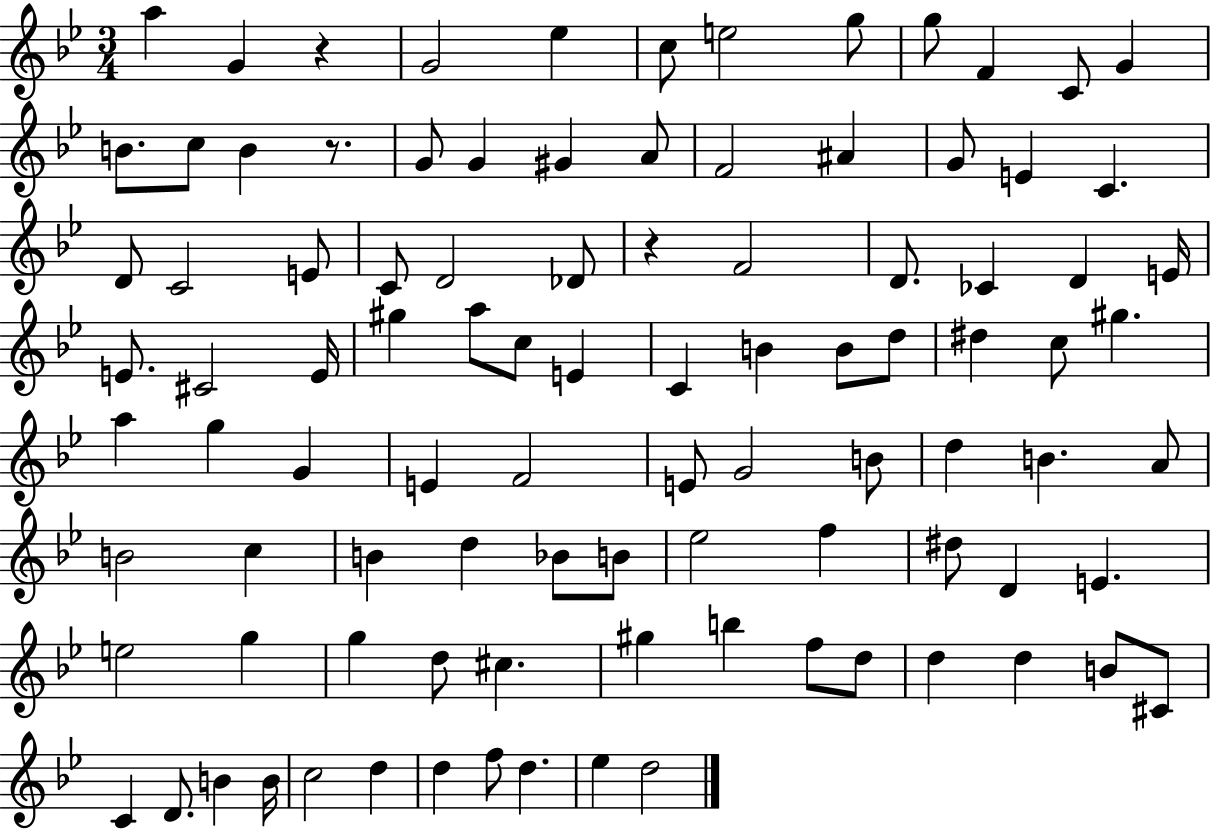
{
  \clef treble
  \numericTimeSignature
  \time 3/4
  \key bes \major
  a''4 g'4 r4 | g'2 ees''4 | c''8 e''2 g''8 | g''8 f'4 c'8 g'4 | \break b'8. c''8 b'4 r8. | g'8 g'4 gis'4 a'8 | f'2 ais'4 | g'8 e'4 c'4. | \break d'8 c'2 e'8 | c'8 d'2 des'8 | r4 f'2 | d'8. ces'4 d'4 e'16 | \break e'8. cis'2 e'16 | gis''4 a''8 c''8 e'4 | c'4 b'4 b'8 d''8 | dis''4 c''8 gis''4. | \break a''4 g''4 g'4 | e'4 f'2 | e'8 g'2 b'8 | d''4 b'4. a'8 | \break b'2 c''4 | b'4 d''4 bes'8 b'8 | ees''2 f''4 | dis''8 d'4 e'4. | \break e''2 g''4 | g''4 d''8 cis''4. | gis''4 b''4 f''8 d''8 | d''4 d''4 b'8 cis'8 | \break c'4 d'8. b'4 b'16 | c''2 d''4 | d''4 f''8 d''4. | ees''4 d''2 | \break \bar "|."
}